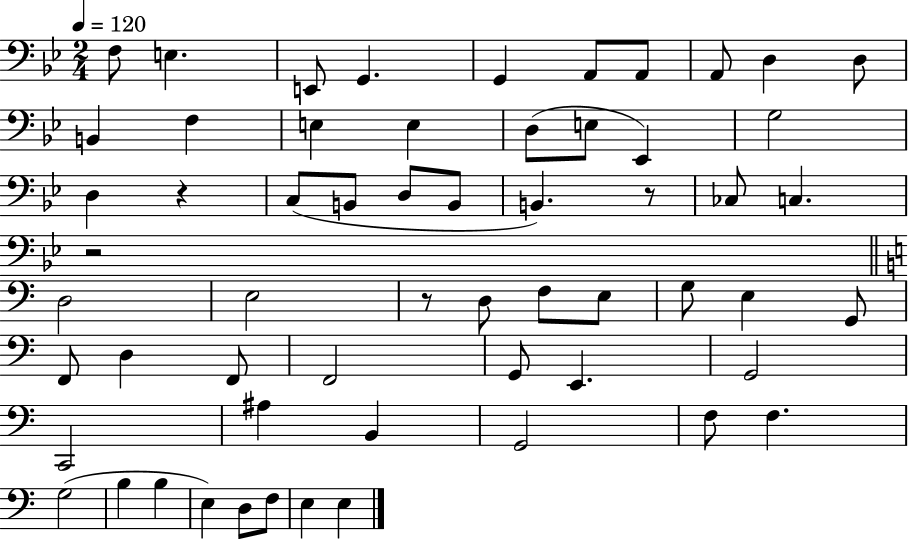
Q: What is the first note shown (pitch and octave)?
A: F3